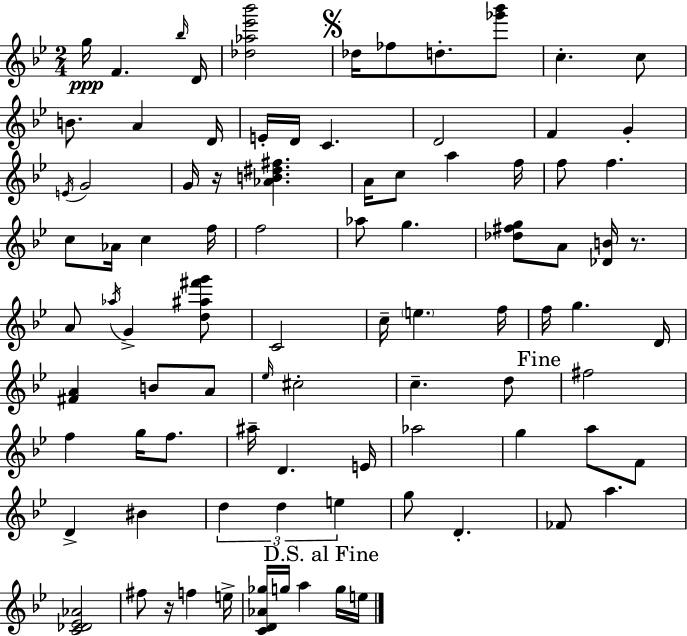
{
  \clef treble
  \numericTimeSignature
  \time 2/4
  \key g \minor
  g''16\ppp f'4. \grace { bes''16 } d'16 | <des'' aes'' ees''' bes'''>2 | \mark \markup { \musicglyph "scripts.segno" } des''16 fes''8 d''8.-. <ges''' bes'''>8 | c''4.-. c''8 | \break b'8. a'4 d'16 | e'16-. d'16 c'4. | d'2 | f'4 g'4-. | \break \acciaccatura { e'16 } g'2 | g'16 r16 <aes' b' dis'' fis''>4. | a'16 c''8 a''4 f''16 | f''8 f''4. | \break c''8 aes'16 c''4 f''16 | f''2 | aes''8 g''4. | <des'' fis'' g''>8 a'8 <des' b'>16 r8. | \break a'8 \acciaccatura { aes''16 } g'4-> <d'' ais'' fis''' g'''>8 | c'2 | c''16-- \parenthesize e''4. f''16 | f''16 g''4. d'16 | \break <fis' a'>4 b'8 a'8 | \grace { ees''16 } cis''2-. | c''4.-- d''8 | \once \override Score.RehearsalMark.break-visibility = #begin-of-line-invisible \once \override Score.RehearsalMark.self-alignment-X = #RIGHT \mark "Fine" fis''2 | \break f''4 g''16 f''8. | ais''16-- d'4. e'16 | aes''2 | g''4 a''8 f'8 | \break d'4-> bis'4 | \tuplet 3/2 { d''4 d''4 e''4 } | g''8 d'4.-. | fes'8 a''4. | \break <c' des' ees' aes'>2 | fis''8 r16 f''4 e''16-> | <c' d' aes' ges''>16 g''16 a''4 g''16 e''16 | \once \override Score.RehearsalMark.break-visibility = #begin-of-line-invisible \once \override Score.RehearsalMark.self-alignment-X = #RIGHT \mark "D.S. al Fine" \bar "|."
}